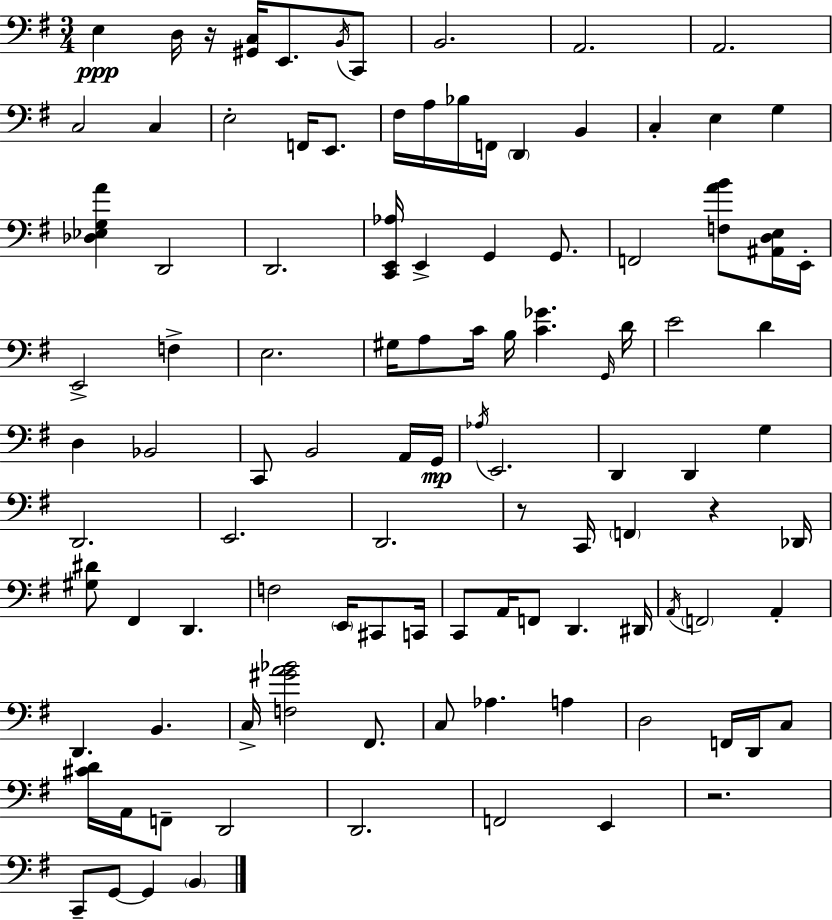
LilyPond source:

{
  \clef bass
  \numericTimeSignature
  \time 3/4
  \key g \major
  e4\ppp d16 r16 <gis, c>16 e,8. \acciaccatura { b,16 } c,8 | b,2. | a,2. | a,2. | \break c2 c4 | e2-. f,16 e,8. | fis16 a16 bes16 f,16 \parenthesize d,4 b,4 | c4-. e4 g4 | \break <des ees g a'>4 d,2 | d,2. | <c, e, aes>16 e,4-> g,4 g,8. | f,2 <f a' b'>8 <ais, d e>16 e,16-. | \break e,2-> f4-> | e2. | gis16 a8 c'16 b16 <c' ges'>4. \grace { g,16 } d'16 | e'2 d'4 | \break d4 bes,2 | c,8 b,2 a,16 g,16\mp | \acciaccatura { aes16 } e,2. | d,4 d,4 g4 | \break d,2. | e,2. | d,2. | r8 c,16 \parenthesize f,4 r4 des,16 | \break <gis dis'>8 fis,4 d,4. | f2 \parenthesize e,16 cis,8 c,16 | c,8 a,16 f,8 d,4. dis,16 | \acciaccatura { a,16 } \parenthesize f,2 a,4-. | \break d,4. b,4. | c16-> <f gis' a' bes'>2 fis,8. | c8 aes4. a4 | d2 f,16 d,16 c8 | \break <cis' d'>16 a,16 f,8-- d,2 | d,2. | f,2 e,4 | r2. | \break c,8-- g,8~ g,4 \parenthesize b,4 | \bar "|."
}